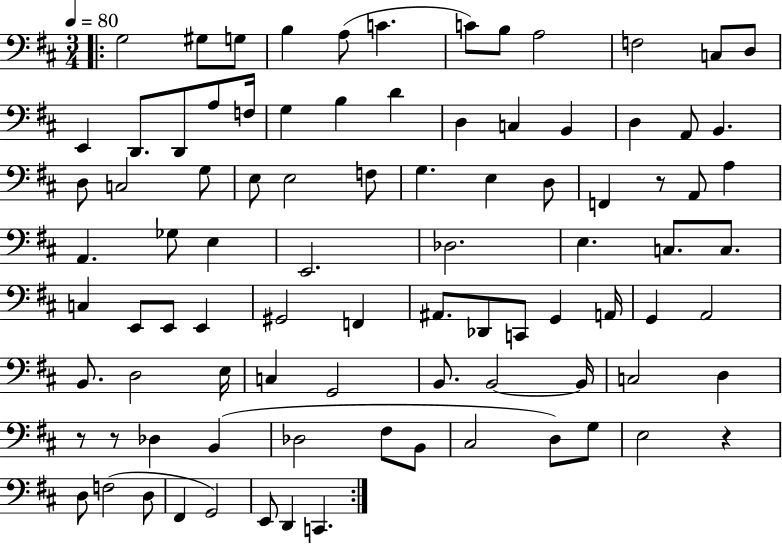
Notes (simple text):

G3/h G#3/e G3/e B3/q A3/e C4/q. C4/e B3/e A3/h F3/h C3/e D3/e E2/q D2/e. D2/e A3/e F3/s G3/q B3/q D4/q D3/q C3/q B2/q D3/q A2/e B2/q. D3/e C3/h G3/e E3/e E3/h F3/e G3/q. E3/q D3/e F2/q R/e A2/e A3/q A2/q. Gb3/e E3/q E2/h. Db3/h. E3/q. C3/e. C3/e. C3/q E2/e E2/e E2/q G#2/h F2/q A#2/e. Db2/e C2/e G2/q A2/s G2/q A2/h B2/e. D3/h E3/s C3/q G2/h B2/e. B2/h B2/s C3/h D3/q R/e R/e Db3/q B2/q Db3/h F#3/e B2/e C#3/h D3/e G3/e E3/h R/q D3/e F3/h D3/e F#2/q G2/h E2/e D2/q C2/q.